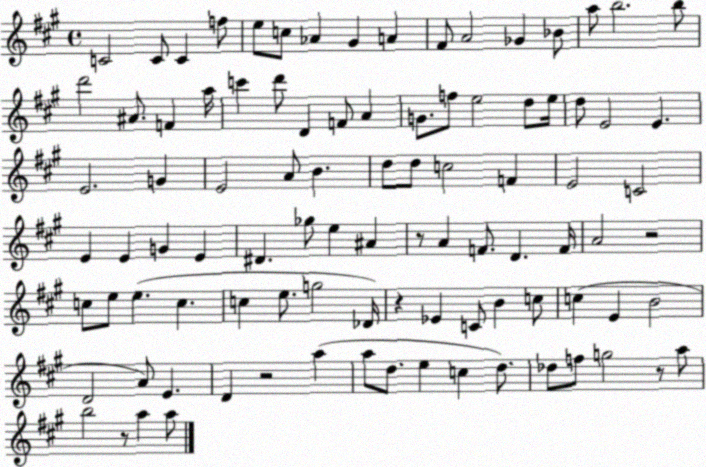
X:1
T:
M:C
L:1/8
K:A
=C4 =C =C2 =f | e =c _A2 G2 =A2 | F A4 _G2 _B | a b6 b |
d'4 ^A3/2 =F2 =a/2 | =c'2 d' D2 =F A2 | =G3/2 =f e4 d e/2 | d E4 E3 |
E6 =G2 | E4 A B3 | d d =c4 =F2 | E4 =C4 |
E2 E2 =G2 E2 | ^D3 _g e2 ^A2 | z A2 =F3/2 D3 =F/2 | A4 z4 |
=c e (e3 =c3 | =c2 e3/2 =g4 _D/2) | z2 _E2 =C B2 =c | (=c2 E2 B4 |
D4 A) E3 | D2 z4 (a2 | a d3/2 e2 =c2 d3/2) | _d =f =g4 z a |
b4 z a2 a |]